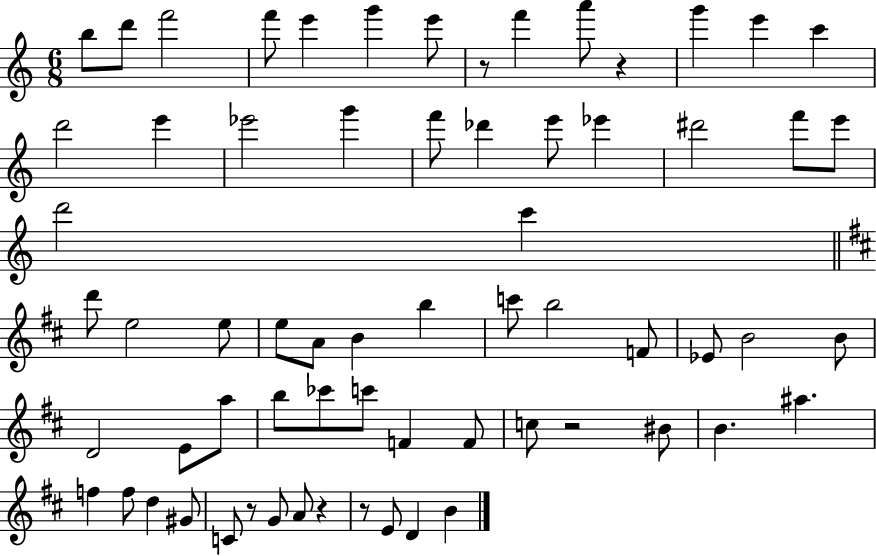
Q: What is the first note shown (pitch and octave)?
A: B5